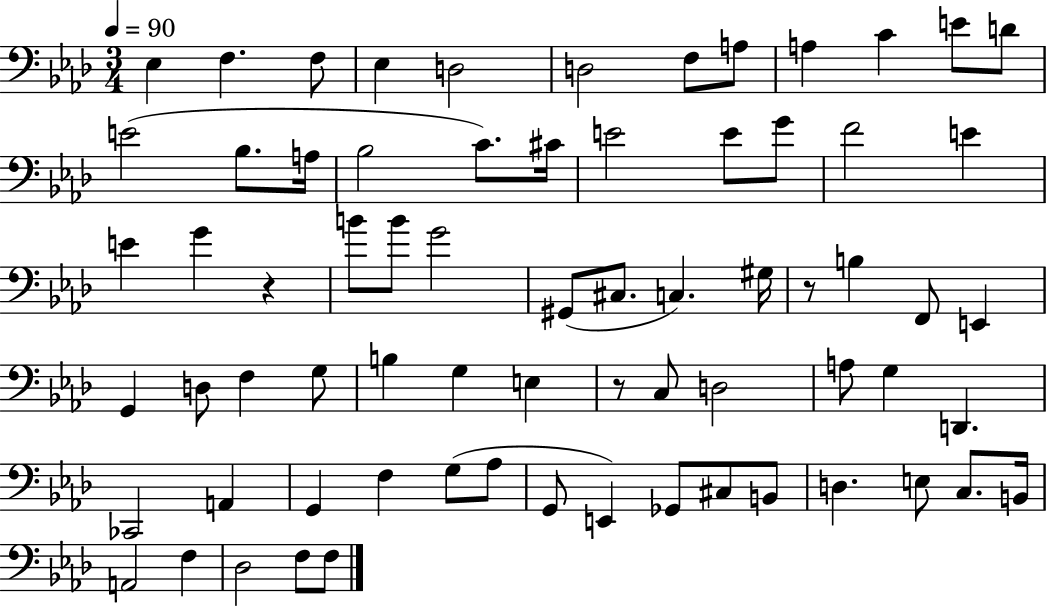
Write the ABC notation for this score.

X:1
T:
M:3/4
L:1/8
Q:1/4=90
K:Ab clef=bass
E,2 F,3 F, | E,2 =D,4 | =D,4 F, =A, | =A,2 C2 =E =D |
(=E4 B,3/2 =A,/2 | B,4 C3/2) ^C/2 | =E4 =E G | F4 =E2 |
=E2 G2 z2 | =B =B G4 | (^G,, ^C,3/2 =C,3) ^G,/2 | z =B,2 F,, =E,,2 |
G,,2 =D, F,2 G, | =B,2 G,2 =E,2 | z C, =D,4 | =A, G,2 =D,,3 |
_C,,4 =A,,2 | G,,2 F,2 (G, A, | G,, =E,,2) _G,, ^C, =B,, | =D,3 =E, C,3/2 =B,,/2 |
=A,,4 F,2 | D,4 F, F, |]